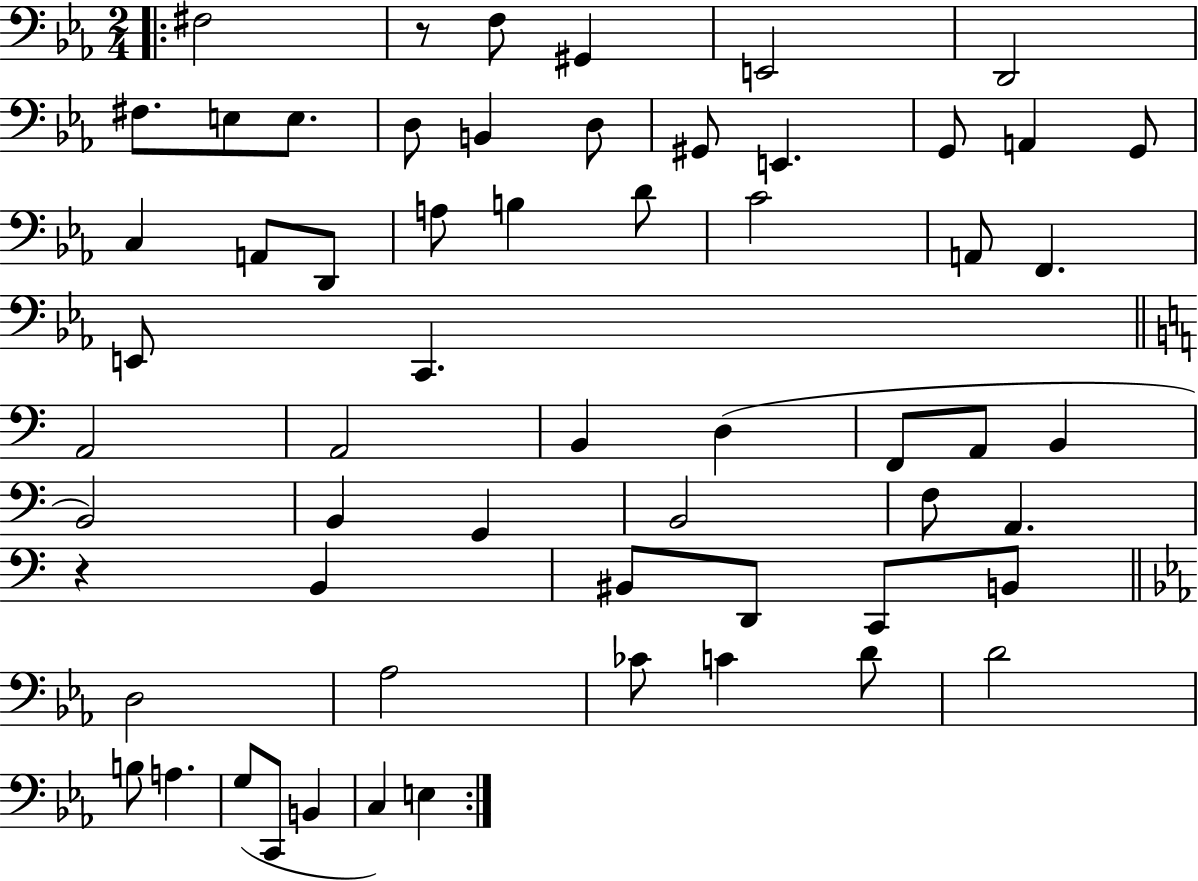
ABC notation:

X:1
T:
M:2/4
L:1/8
K:Eb clef=bass
|: ^F,4 | z F, ^G,,2 | =E,,4 | D,,4 |
^F,3/2 =E, =E,3/2 | D, =B,,2 D, | ^G,, =E,,3 | G,, =A,,2 G,, |
C,2 =A,, D,, | =A, =B,2 D | C4 | =A,, F,,3 |
=E,, C,,3 ||
K:C clef=bass
A,,4 | A,,4 | B,,2 (D,2 | F,, A,, B,,2 |
B,,4) | B,,2 G,,2 | B,,4 | F, A,,3 |
z2 B,,2 | ^B,, D,, C,, =B,, ||
K:Eb clef=bass
D,4 | A,4 | _C =C2 D | D4 |
=B, =A,3 | (G, C,, =B,,2 | C,2) =E,2 :|